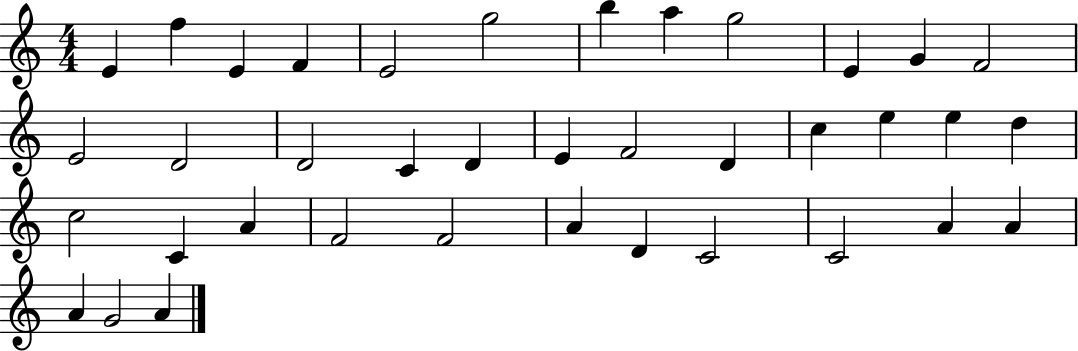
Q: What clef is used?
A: treble